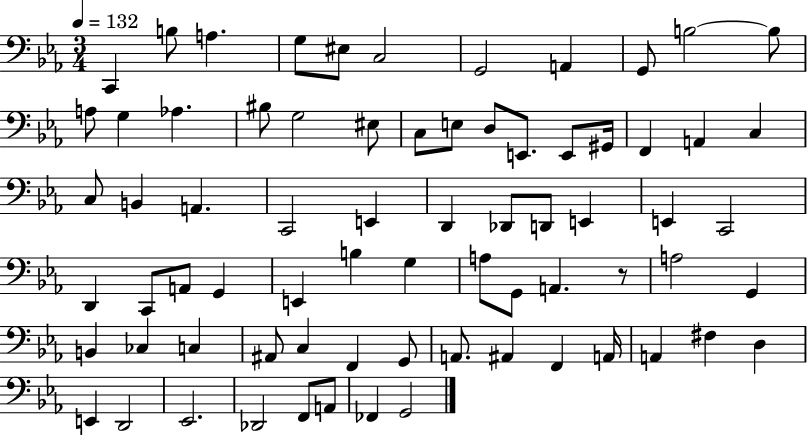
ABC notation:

X:1
T:
M:3/4
L:1/8
Q:1/4=132
K:Eb clef=bass
C,,2 =B, =A,3 | G, ^E, C,4 | G,,4 =A,,2 | G,, =B,4- =B, |
=A, G,2 _A,3 | ^B, G,4 ^E, | C, =E, D, =E,,3/2 =E,, ^G,,/2 | F,,2 =A,,2 C,2 |
C, =B,,2 =A,,3 | C,,4 =E,,2 | D,,2 _D,, =D,, =E,,2 | =E,,2 C,,4 |
D,,2 C,, =A,, G,,2 | =E,,2 =B,2 G,2 | =A, G,, =A,,3 z | =A,4 G,,2 |
=B,,2 _C,2 =C,2 | ^A,, C,2 F,,2 G,, | =A,,3/2 ^A,,2 F,,2 =A,,/2 | =A,,2 ^F,2 D,2 |
=E,,2 D,,4 | E,,6 | _D,,4 F,, =A,, | _F,,2 G,,4 |]